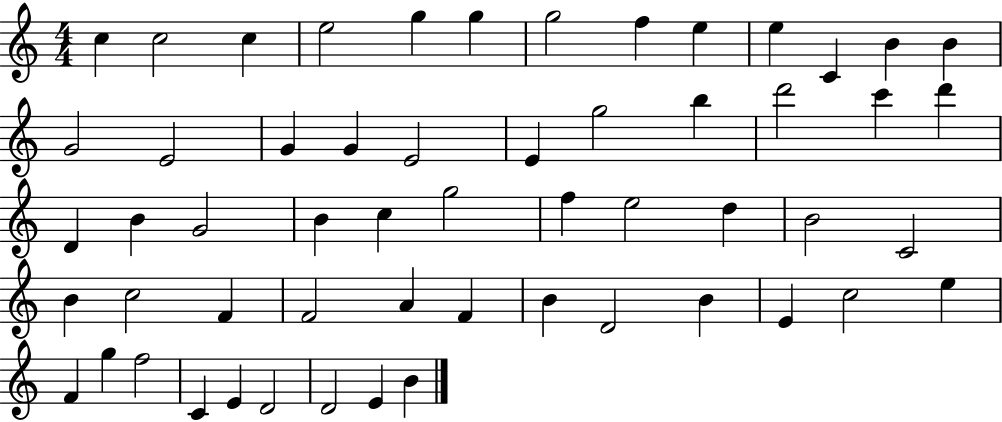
C5/q C5/h C5/q E5/h G5/q G5/q G5/h F5/q E5/q E5/q C4/q B4/q B4/q G4/h E4/h G4/q G4/q E4/h E4/q G5/h B5/q D6/h C6/q D6/q D4/q B4/q G4/h B4/q C5/q G5/h F5/q E5/h D5/q B4/h C4/h B4/q C5/h F4/q F4/h A4/q F4/q B4/q D4/h B4/q E4/q C5/h E5/q F4/q G5/q F5/h C4/q E4/q D4/h D4/h E4/q B4/q